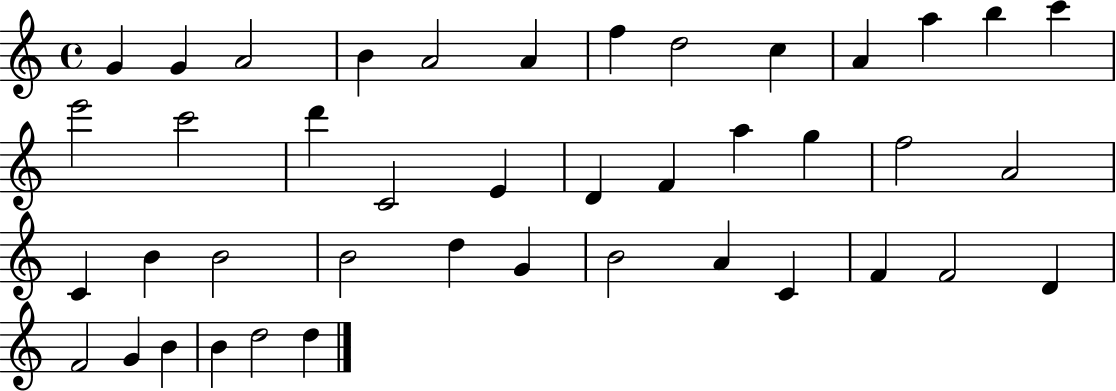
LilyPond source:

{
  \clef treble
  \time 4/4
  \defaultTimeSignature
  \key c \major
  g'4 g'4 a'2 | b'4 a'2 a'4 | f''4 d''2 c''4 | a'4 a''4 b''4 c'''4 | \break e'''2 c'''2 | d'''4 c'2 e'4 | d'4 f'4 a''4 g''4 | f''2 a'2 | \break c'4 b'4 b'2 | b'2 d''4 g'4 | b'2 a'4 c'4 | f'4 f'2 d'4 | \break f'2 g'4 b'4 | b'4 d''2 d''4 | \bar "|."
}